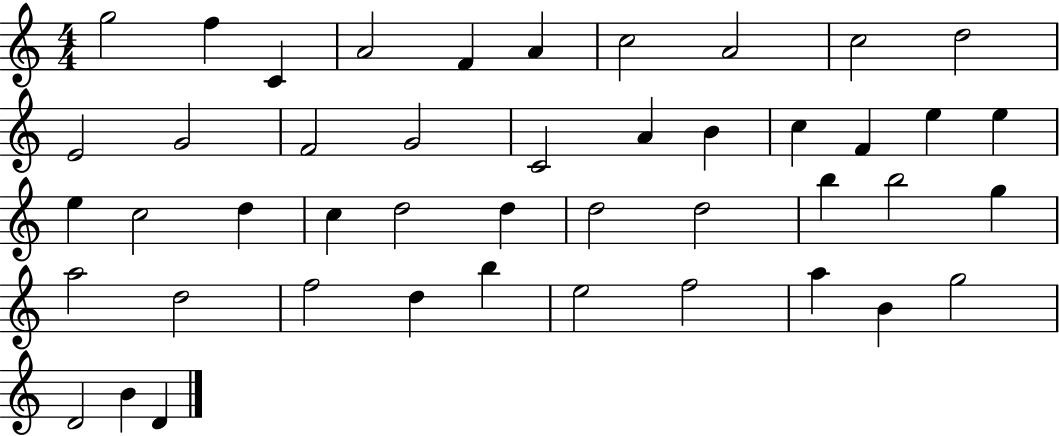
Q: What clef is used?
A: treble